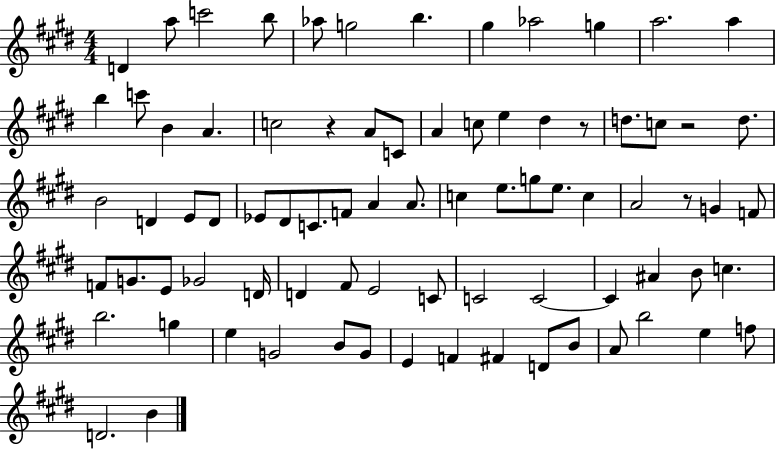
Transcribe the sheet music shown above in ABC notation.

X:1
T:
M:4/4
L:1/8
K:E
=D2 a =c'4 b | _a =g4 b3 | g2 _a4 =g2 | a6 a2 |
b2 =c' B2 A3 | =c4 z2 A =C | A2 =c e2 d2 z | =d3/2 =c z4 =d3/2 |
B4 =D2 E =D | _E D =C3/2 =F A2 A3/2 | =c2 e3/2 =g e3/2 =c2 | A4 z =G2 =F |
=F =G3/2 E _G4 =D/2 | =D2 F E4 =C | =C4 =C4- | =C2 ^A2 B =c3 |
b6 =g2 | e2 =G4 B =G | E2 =F2 ^F2 =D B | A b4 e2 =f |
=D6 B2 |]